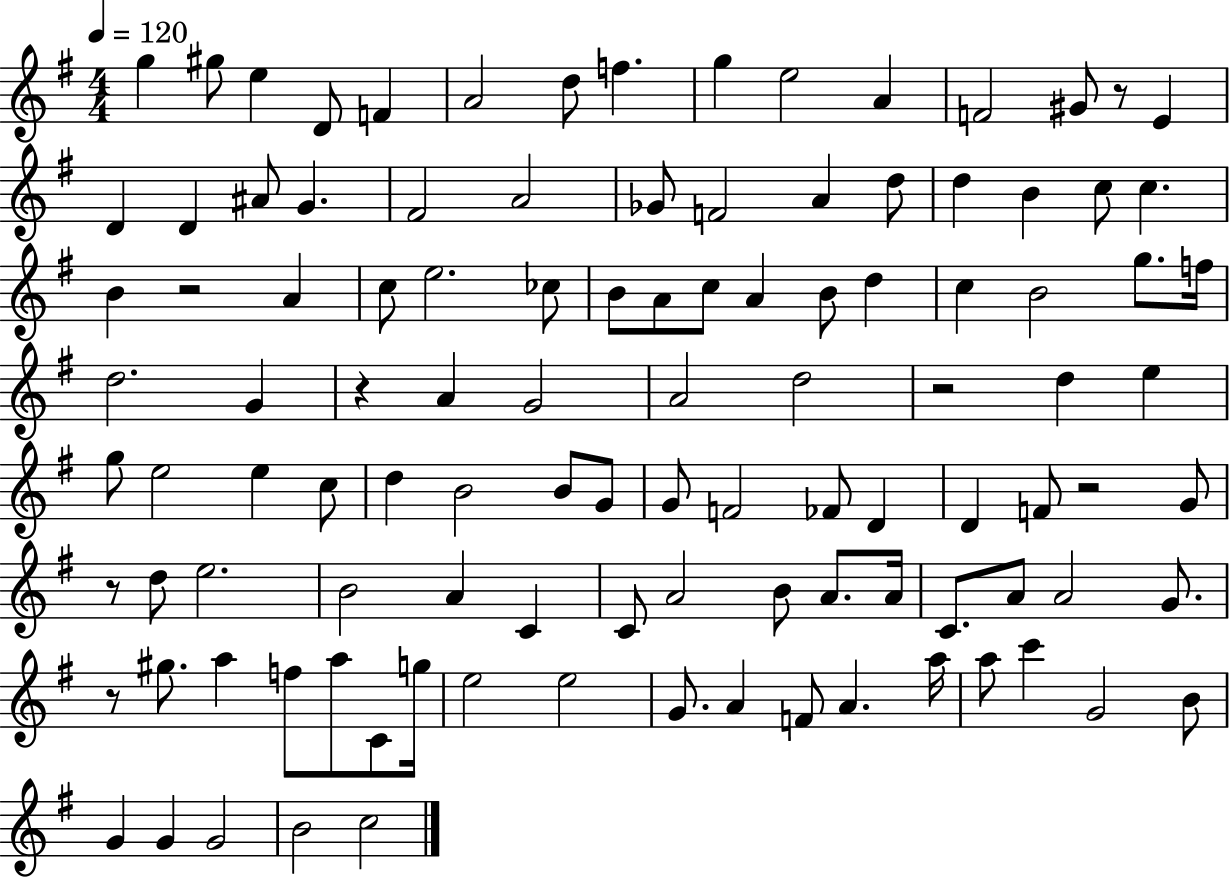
G5/q G#5/e E5/q D4/e F4/q A4/h D5/e F5/q. G5/q E5/h A4/q F4/h G#4/e R/e E4/q D4/q D4/q A#4/e G4/q. F#4/h A4/h Gb4/e F4/h A4/q D5/e D5/q B4/q C5/e C5/q. B4/q R/h A4/q C5/e E5/h. Cb5/e B4/e A4/e C5/e A4/q B4/e D5/q C5/q B4/h G5/e. F5/s D5/h. G4/q R/q A4/q G4/h A4/h D5/h R/h D5/q E5/q G5/e E5/h E5/q C5/e D5/q B4/h B4/e G4/e G4/e F4/h Fb4/e D4/q D4/q F4/e R/h G4/e R/e D5/e E5/h. B4/h A4/q C4/q C4/e A4/h B4/e A4/e. A4/s C4/e. A4/e A4/h G4/e. R/e G#5/e. A5/q F5/e A5/e C4/e G5/s E5/h E5/h G4/e. A4/q F4/e A4/q. A5/s A5/e C6/q G4/h B4/e G4/q G4/q G4/h B4/h C5/h